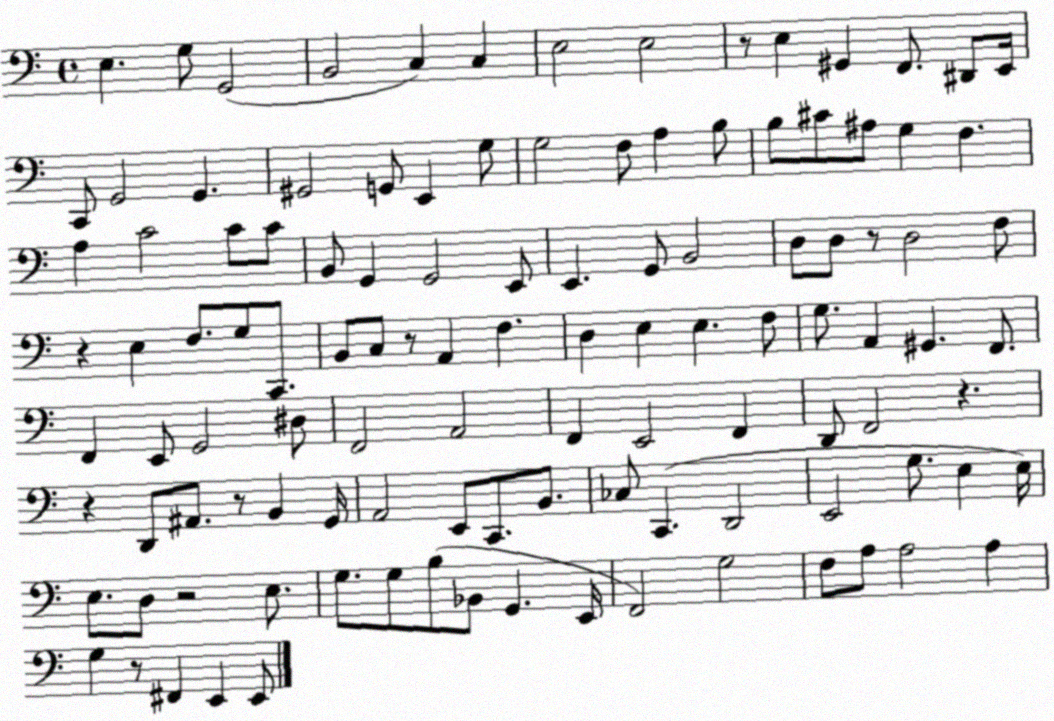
X:1
T:
M:C
L:1/8
K:C clef=bass
E,3 G, (G,,4 | B,,4 C,2) C,2 | E,4 E,4 | z E,2 ^G,,2 F,,3/2 ^D,, E,,/2 |
C,, G,,4 G,,3 | ^G,,4 =G,, E,,2 =G, | G,4 F, A,2 B, | B, ^C ^A, G,2 F,3 |
A,2 C4 C C | B,, G,,2 G,,4 E,, | E,,3 G,, B,,4 | D, D, z D,4 F, |
z2 E,2 F,3/2 G, C,,3/2 | B,, C, z A,,2 F,3 | D,2 E,2 E,3 F, | G,3/2 A,,2 ^G,,3 F,,3/2 |
F,,2 E,, G,,4 ^D, | F,,4 A,,4 | F,,2 E,,4 F,,2 | D,, F,,4 z3 |
z2 D,, ^A,,3/2 z B,,2 G,,/2 | A,,4 E,, C,,3/2 B,,3/2 | _C, (=C,,3 D,,4 | E,,4 G,3/2 E,2 E,/2) |
E,3/2 D, z4 E,3/2 | G,3/2 G, (B, _B,, G,,3 E,,/2 | F,,4) G,4 | F, A, A,4 A,2 |
G,2 z ^F,,2 E,,2 E,, |]